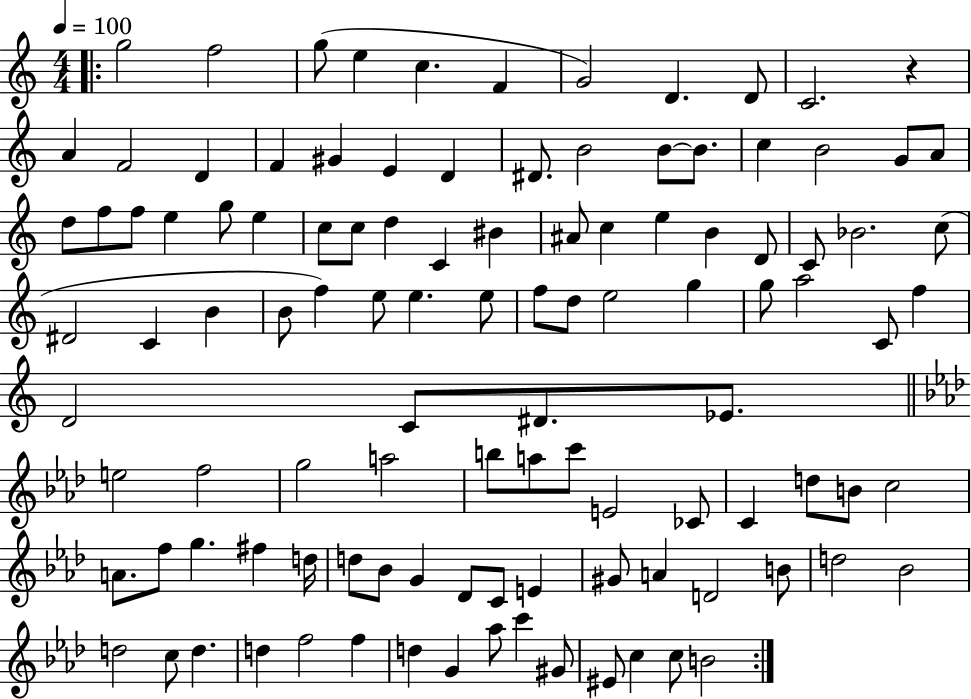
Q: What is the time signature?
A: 4/4